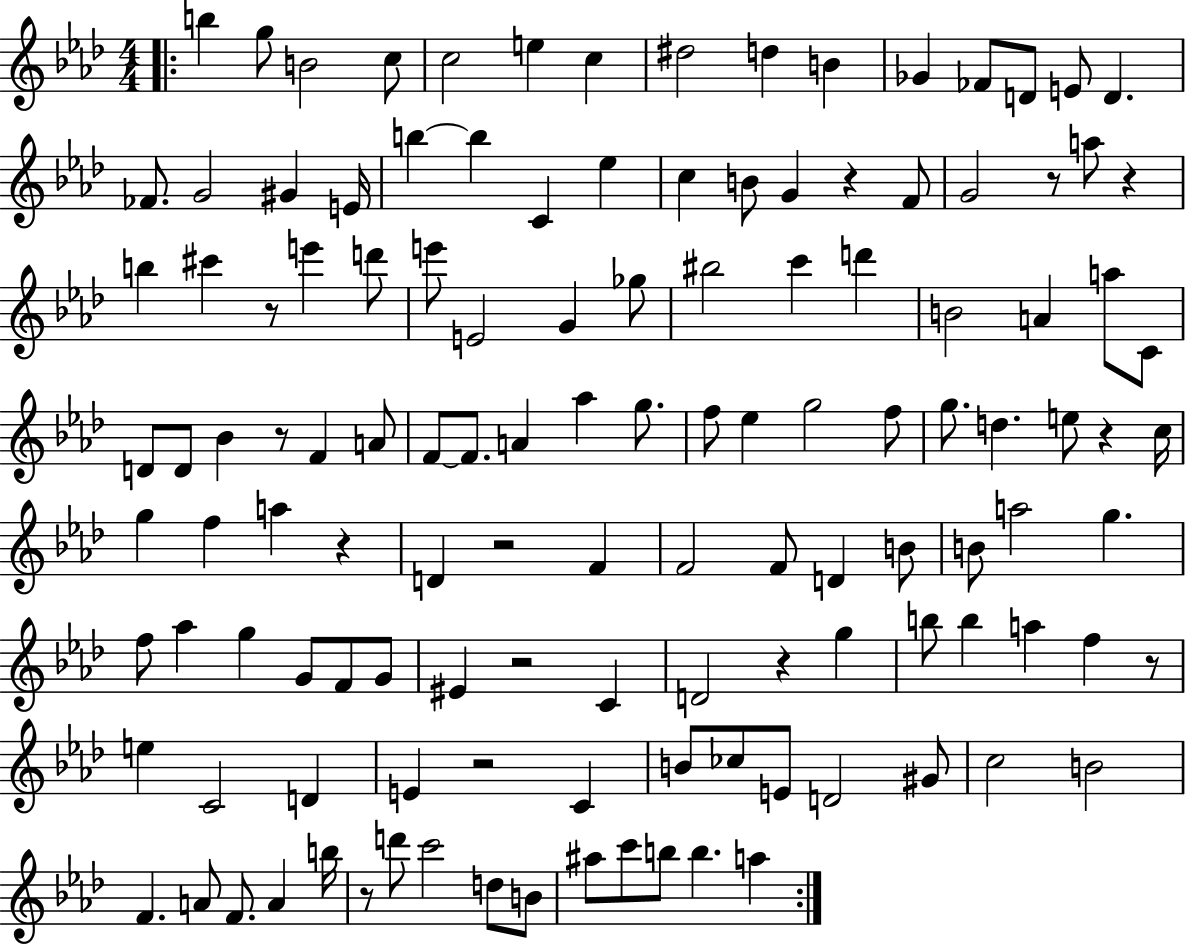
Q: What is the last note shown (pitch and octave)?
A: A5